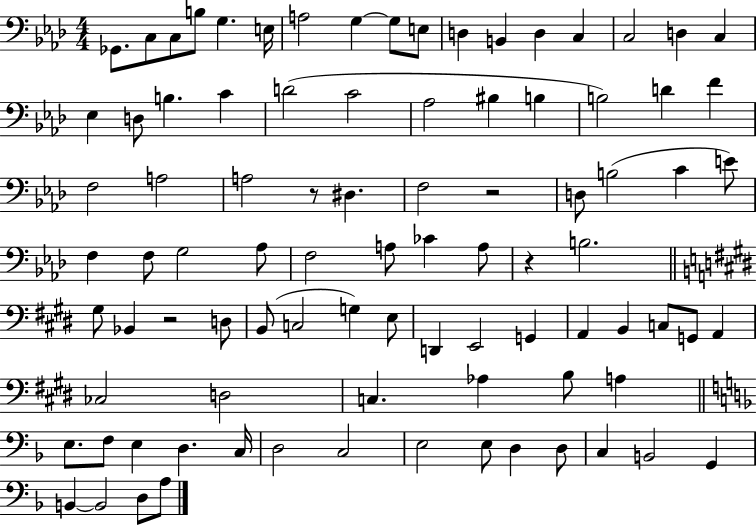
X:1
T:
M:4/4
L:1/8
K:Ab clef=bass
_G,,3/2 C, C, =B, =G,3 =E,/2 | =A,4 G,2- G, =E, | =D,2 =B,,2 =D,2 C,2 | C,4 =D,2 C,2 |
E,2 =D, =B,3 C2 | (=D4 C4 | A,4 ^B,2 =B,2 | =B,4) =D2 F2 |
F,4 =A,4 | =A,4 z ^D,3 | F,4 z4 | =D, (=B,4 C2 =E) |
F,2 F, G,4 A, | F,4 =A, _C2 =A, | z2 =B,6 ||
K:E clef=bass
G, _B,,2 z4 =D, | (B,, =C,4 =G,2) E, | =D,,2 E,,4 =G,,2 | A,,2 B,,2 =C, =G,, A,,2 |
_C,4 =D,4 | =C,3 _A,2 B, =A,2 ||
K:F clef=bass
E,3/2 F, E,2 D,3 C,/2 | D,4 C,4 | E,4 E, D,2 D, | C,2 =B,,4 G,,2 |
=B,,2- =B,,4 D, A, |]